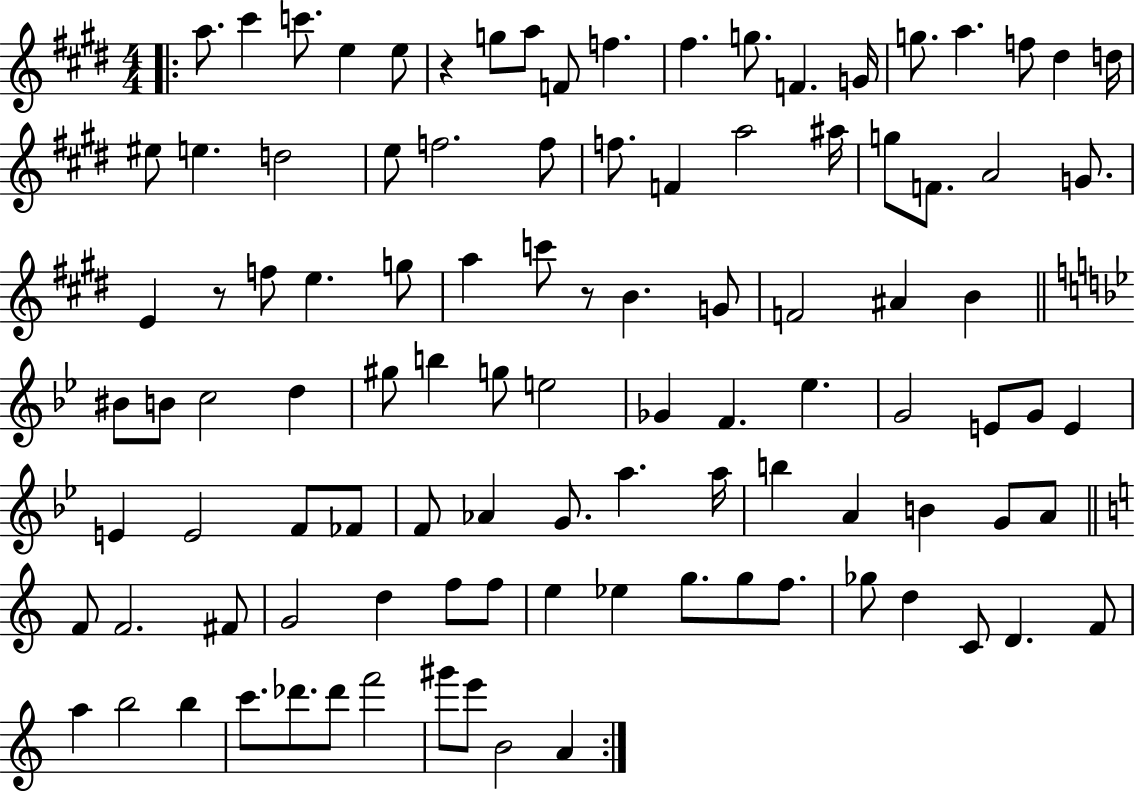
{
  \clef treble
  \numericTimeSignature
  \time 4/4
  \key e \major
  \repeat volta 2 { \bar ".|:" a''8. cis'''4 c'''8. e''4 e''8 | r4 g''8 a''8 f'8 f''4. | fis''4. g''8. f'4. g'16 | g''8. a''4. f''8 dis''4 d''16 | \break eis''8 e''4. d''2 | e''8 f''2. f''8 | f''8. f'4 a''2 ais''16 | g''8 f'8. a'2 g'8. | \break e'4 r8 f''8 e''4. g''8 | a''4 c'''8 r8 b'4. g'8 | f'2 ais'4 b'4 | \bar "||" \break \key bes \major bis'8 b'8 c''2 d''4 | gis''8 b''4 g''8 e''2 | ges'4 f'4. ees''4. | g'2 e'8 g'8 e'4 | \break e'4 e'2 f'8 fes'8 | f'8 aes'4 g'8. a''4. a''16 | b''4 a'4 b'4 g'8 a'8 | \bar "||" \break \key a \minor f'8 f'2. fis'8 | g'2 d''4 f''8 f''8 | e''4 ees''4 g''8. g''8 f''8. | ges''8 d''4 c'8 d'4. f'8 | \break a''4 b''2 b''4 | c'''8. des'''8. des'''8 f'''2 | gis'''8 e'''8 b'2 a'4 | }
}